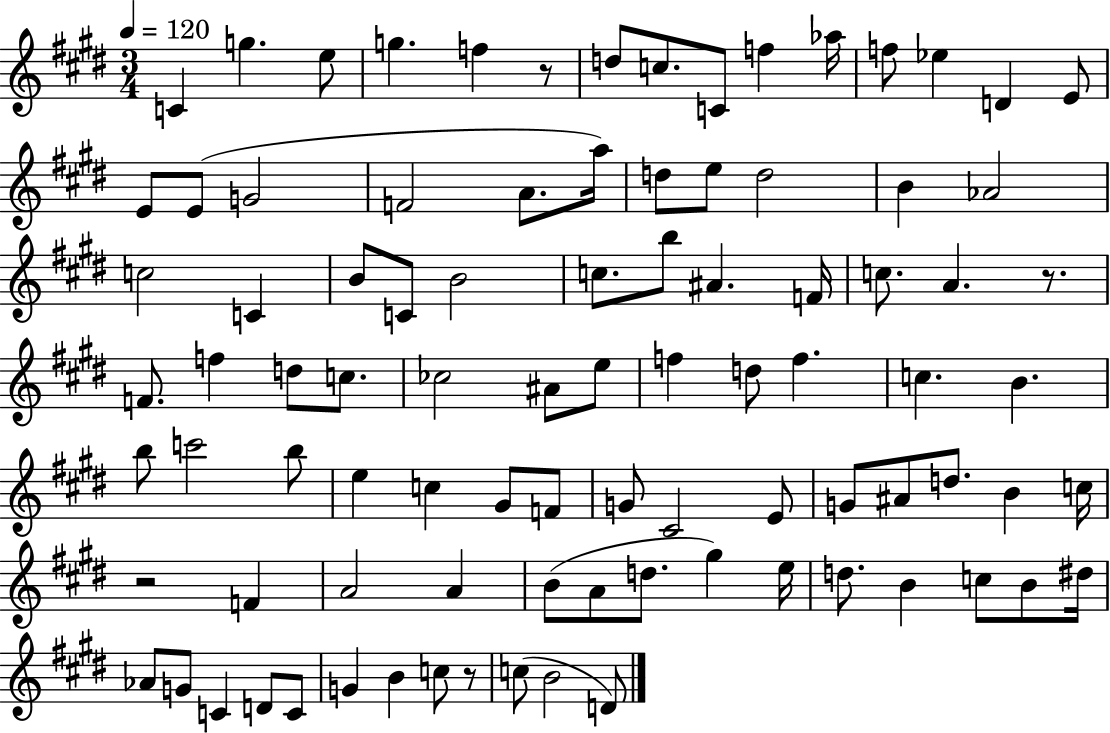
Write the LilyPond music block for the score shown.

{
  \clef treble
  \numericTimeSignature
  \time 3/4
  \key e \major
  \tempo 4 = 120
  c'4 g''4. e''8 | g''4. f''4 r8 | d''8 c''8. c'8 f''4 aes''16 | f''8 ees''4 d'4 e'8 | \break e'8 e'8( g'2 | f'2 a'8. a''16) | d''8 e''8 d''2 | b'4 aes'2 | \break c''2 c'4 | b'8 c'8 b'2 | c''8. b''8 ais'4. f'16 | c''8. a'4. r8. | \break f'8. f''4 d''8 c''8. | ces''2 ais'8 e''8 | f''4 d''8 f''4. | c''4. b'4. | \break b''8 c'''2 b''8 | e''4 c''4 gis'8 f'8 | g'8 cis'2 e'8 | g'8 ais'8 d''8. b'4 c''16 | \break r2 f'4 | a'2 a'4 | b'8( a'8 d''8. gis''4) e''16 | d''8. b'4 c''8 b'8 dis''16 | \break aes'8 g'8 c'4 d'8 c'8 | g'4 b'4 c''8 r8 | c''8( b'2 d'8) | \bar "|."
}